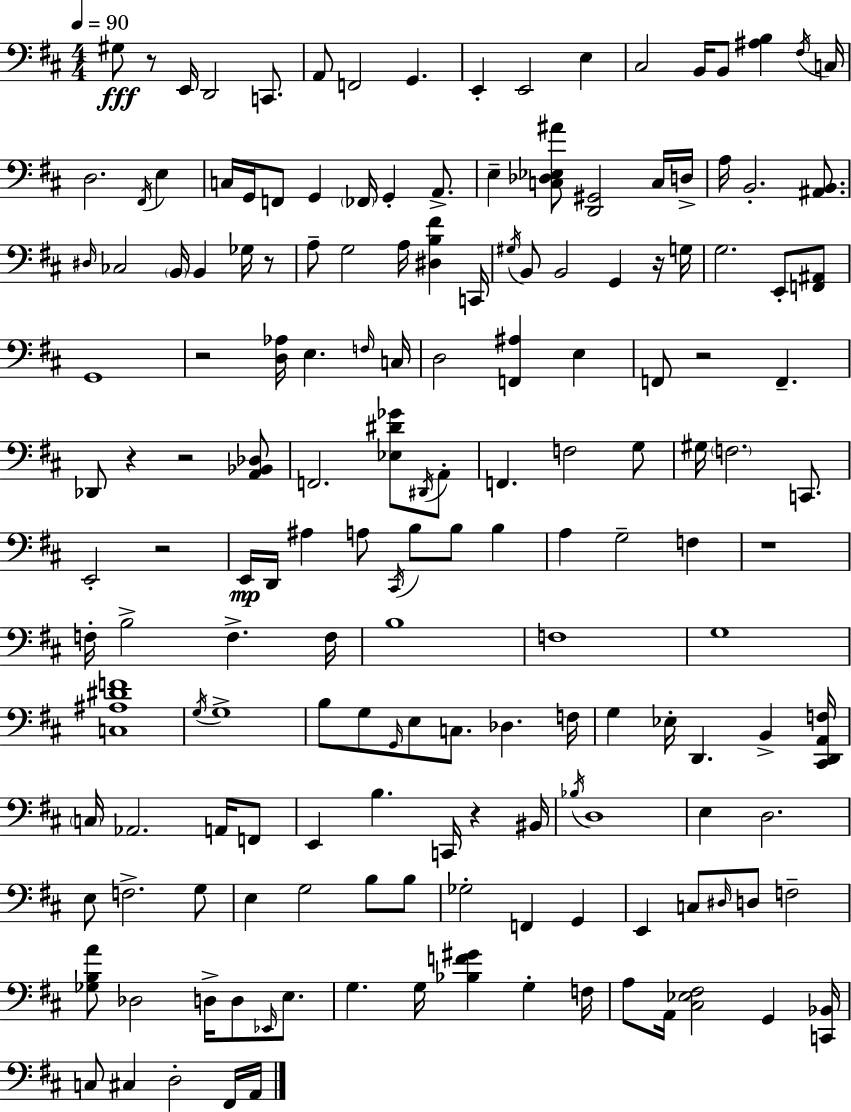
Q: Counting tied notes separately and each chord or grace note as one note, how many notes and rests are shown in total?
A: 166